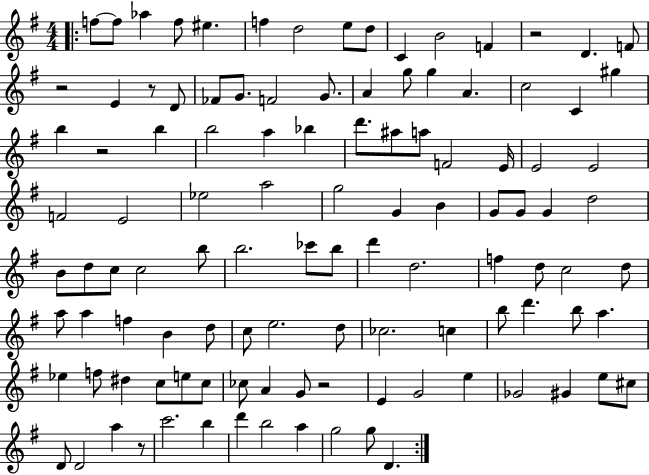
F5/e F5/e Ab5/q F5/e E#5/q. F5/q D5/h E5/e D5/e C4/q B4/h F4/q R/h D4/q. F4/e R/h E4/q R/e D4/e Fb4/e G4/e. F4/h G4/e. A4/q G5/e G5/q A4/q. C5/h C4/q G#5/q B5/q R/h B5/q B5/h A5/q Bb5/q D6/e. A#5/e A5/e F4/h E4/s E4/h E4/h F4/h E4/h Eb5/h A5/h G5/h G4/q B4/q G4/e G4/e G4/q D5/h B4/e D5/e C5/e C5/h B5/e B5/h. Cb6/e B5/e D6/q D5/h. F5/q D5/e C5/h D5/e A5/e A5/q F5/q B4/q D5/e C5/e E5/h. D5/e Cb5/h. C5/q B5/e D6/q. B5/e A5/q. Eb5/q F5/e D#5/q C5/e E5/e C5/e Cb5/e A4/q G4/e R/h E4/q G4/h E5/q Gb4/h G#4/q E5/e C#5/e D4/e D4/h A5/q R/e C6/h. B5/q D6/q B5/h A5/q G5/h G5/e D4/q.